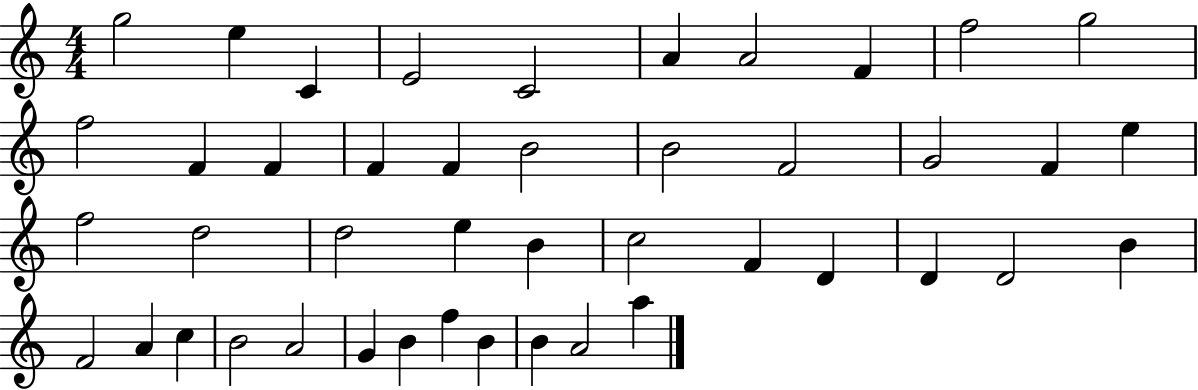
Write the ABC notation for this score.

X:1
T:
M:4/4
L:1/8
K:C
g4 e2 C2 | E4 C4 | A2 A4 F2 | f4 g4 |
f4 F2 F2 | F2 F2 B4 | B4 F4 | G4 F2 e2 |
f4 d4 | d4 e2 B2 | c4 F2 D2 | D2 D4 B2 |
F4 A2 c2 | B4 A4 | G2 B2 f2 B2 | B2 A4 a2 |]